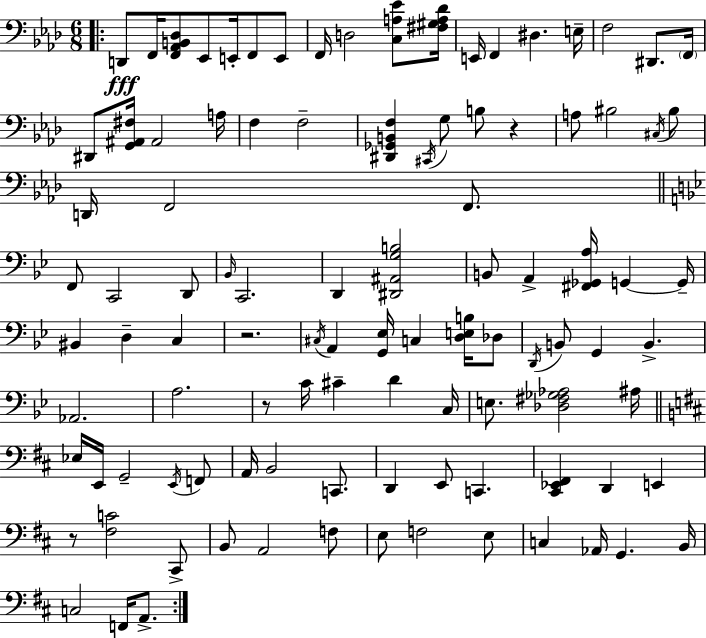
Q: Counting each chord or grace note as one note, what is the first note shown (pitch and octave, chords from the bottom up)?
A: D2